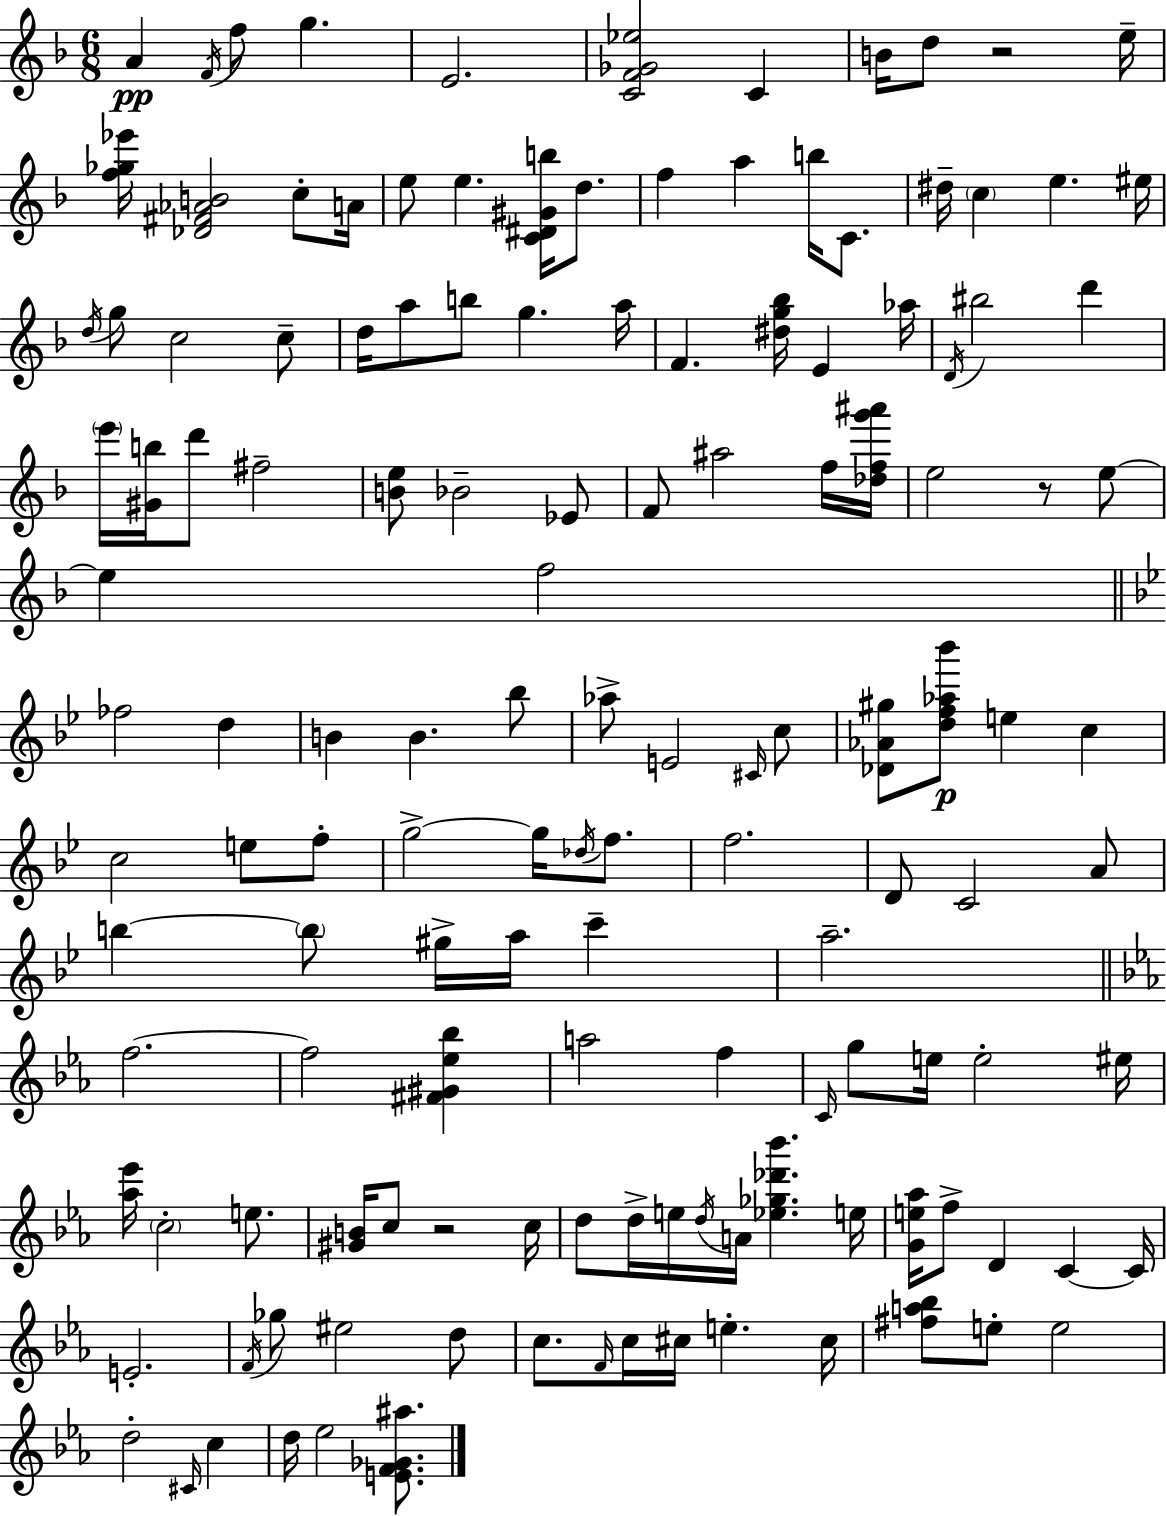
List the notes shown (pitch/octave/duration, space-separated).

A4/q {F4/s} F5/e G5/q. E4/h. [C4,F4,Gb4,Eb5]/h C4/q B4/s D5/e R/h E5/s [F5,Gb5,Eb6]/s [Db4,F#4,Ab4,B4]/h C5/e A4/s E5/e E5/q. [C4,D#4,G#4,B5]/s D5/e. F5/q A5/q B5/s C4/e. D#5/s C5/q E5/q. E#5/s {D5/s} G5/e C5/h C5/e D5/s A5/e B5/e G5/q. A5/s F4/q. [D#5,G5,Bb5]/s E4/q Ab5/s {D4/s} B#5/h D6/q E6/s [G#4,B5]/s D6/e F#5/h [B4,E5]/e Bb4/h Eb4/e F4/e A#5/h F5/s [Db5,F5,G6,A#6]/s E5/h R/e E5/e E5/q F5/h Fb5/h D5/q B4/q B4/q. Bb5/e Ab5/e E4/h {C#4/s} C5/e [Db4,Ab4,G#5]/e [D5,F5,Ab5,Bb6]/e E5/q C5/q C5/h E5/e F5/e G5/h G5/s {Db5/s} F5/e. F5/h. D4/e C4/h A4/e B5/q B5/e G#5/s A5/s C6/q A5/h. F5/h. F5/h [F#4,G#4,Eb5,Bb5]/q A5/h F5/q {C4/s} G5/e E5/s E5/h E#5/s [Ab5,Eb6]/s C5/h E5/e. [G#4,B4]/s C5/e R/h C5/s D5/e D5/s E5/s {D5/s} A4/s [Eb5,Gb5,Db6,Bb6]/q. E5/s [G4,E5,Ab5]/s F5/e D4/q C4/q C4/s E4/h. {F4/s} Gb5/e E#5/h D5/e C5/e. {F4/s} C5/s C#5/s E5/q. C#5/s [F#5,A5,Bb5]/e E5/e E5/h D5/h {C#4/s} C5/q D5/s Eb5/h [E4,F4,Gb4,A#5]/e.